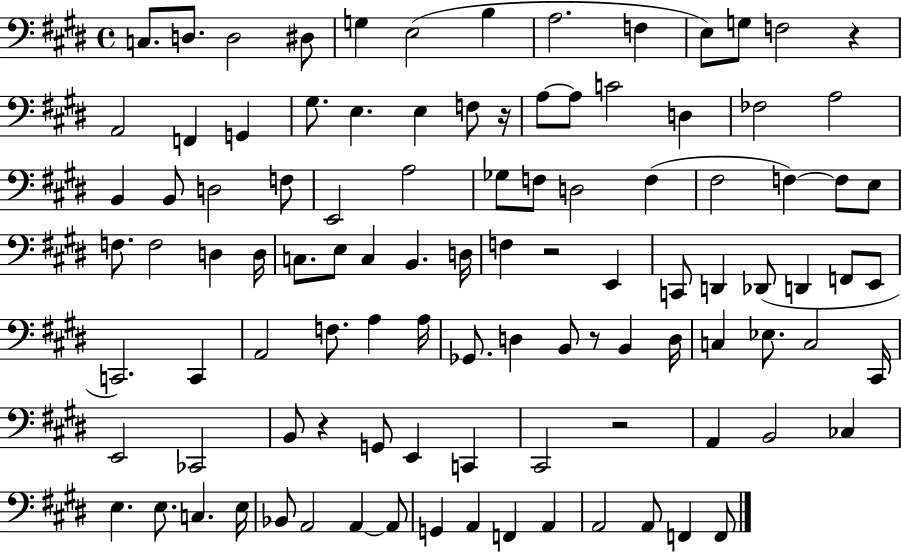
X:1
T:
M:C
L:1/8
K:E clef=bass
=C,3/2 =D,3/2 =D,4 ^D, | =G,2 (E,4 B,2 | A,6 =F,2 | E,) =G, =F,4 z2 |
A,,4 =F,,2 =G,,2 | G,3/2 E,3 E,2 =F, z/2 | A,- A, =C4 =D,2 | _F,4 A,4 |
B,,2 B,, =D,4 =F, | E,,4 A,4 | _G, =F, =D,4 (=F,2 | F,4 =F,2-) =F, E, |
=F,3/2 =F,4 =D,2 =D,/2 | =C,3/2 E, =C,2 B,,3 =D,/2 | =F,2 z4 E,,2 | =C,, =D,,2 (_D,, =D,,2 =F,, E,, |
=C,,6) =C,,2 | A,,4 =F,3/2 A,2 A,/2 | _G,,3/2 =D,2 B,, z B,,2 =D,/2 | =C,2 _E,3/2 =C,4 ^C,,/2 |
E,,4 _C,,4 | B,, z2 =G,, E,,2 =C,,2 | C,,4 z4 | A,,2 B,,4 _C,2 |
E,3 E,3/2 =C,3 E,/2 | _B,, A,,4 A,,2- A,, | =G,,2 A,,2 =F,,2 A,,2 | A,,4 A,, =F,,2 =F,, |]